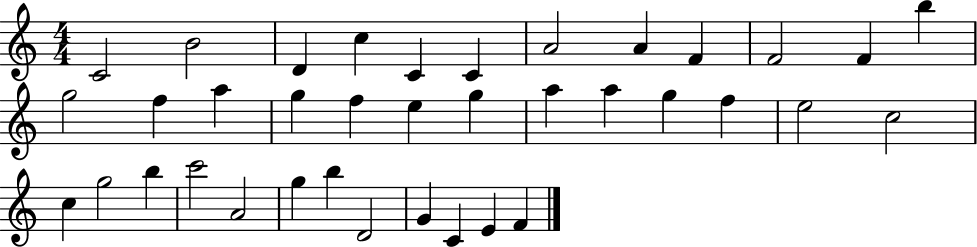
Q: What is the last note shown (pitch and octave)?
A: F4